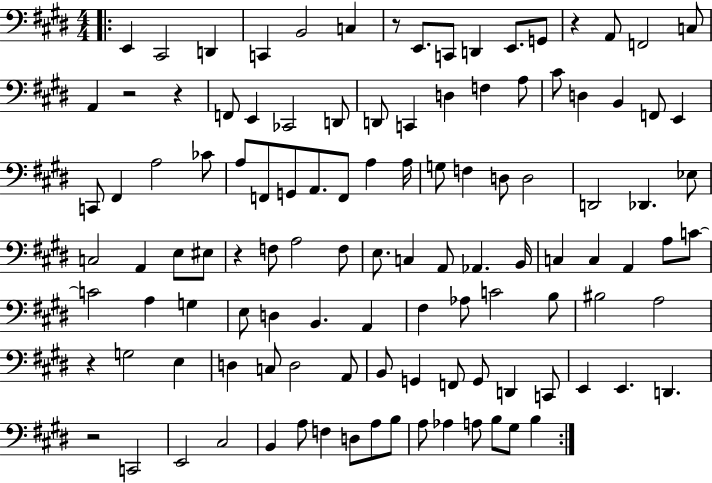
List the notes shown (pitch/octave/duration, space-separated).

E2/q C#2/h D2/q C2/q B2/h C3/q R/e E2/e. C2/e D2/q E2/e. G2/e R/q A2/e F2/h C3/e A2/q R/h R/q F2/e E2/q Cb2/h D2/e D2/e C2/q D3/q F3/q A3/e C#4/e D3/q B2/q F2/e E2/q C2/e F#2/q A3/h Cb4/e A3/e F2/e G2/e A2/e. F2/e A3/q A3/s G3/e F3/q D3/e D3/h D2/h Db2/q. Eb3/e C3/h A2/q E3/e E#3/e R/q F3/e A3/h F3/e E3/e. C3/q A2/e Ab2/q. B2/s C3/q C3/q A2/q A3/e C4/e C4/h A3/q G3/q E3/e D3/q B2/q. A2/q F#3/q Ab3/e C4/h B3/e B#3/h A3/h R/q G3/h E3/q D3/q C3/e D3/h A2/e B2/e G2/q F2/e G2/e D2/q C2/e E2/q E2/q. D2/q. R/h C2/h E2/h C#3/h B2/q A3/e F3/q D3/e A3/e B3/e A3/e Ab3/q A3/e B3/e G#3/e B3/q